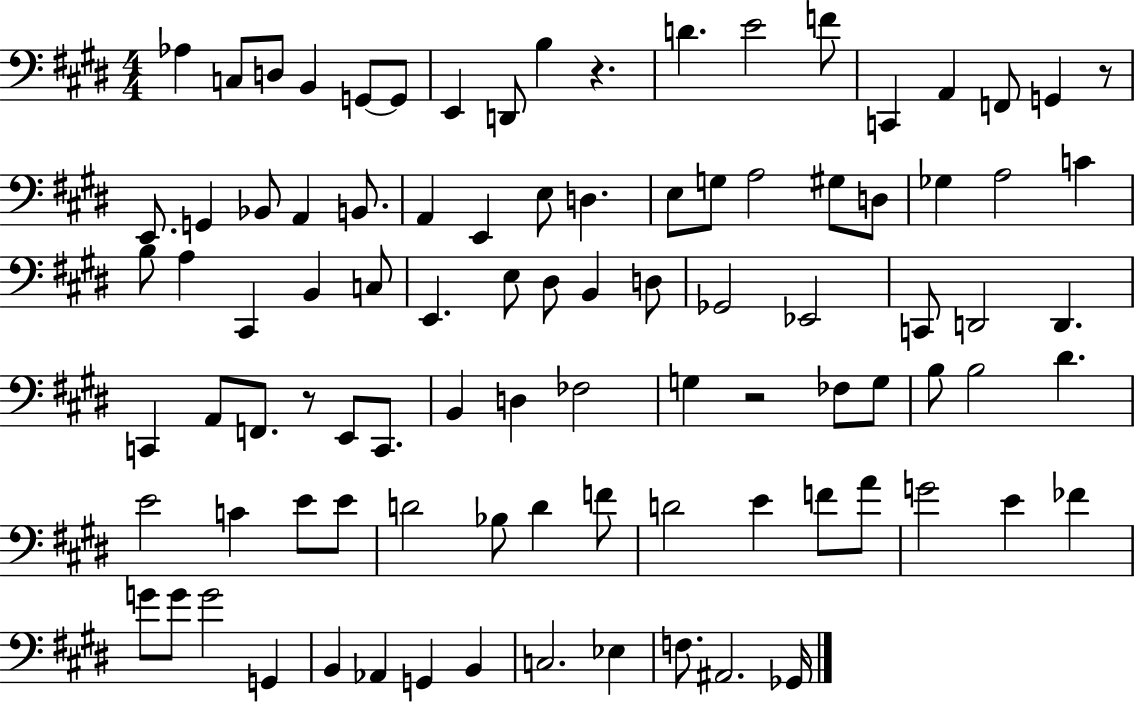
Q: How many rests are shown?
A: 4